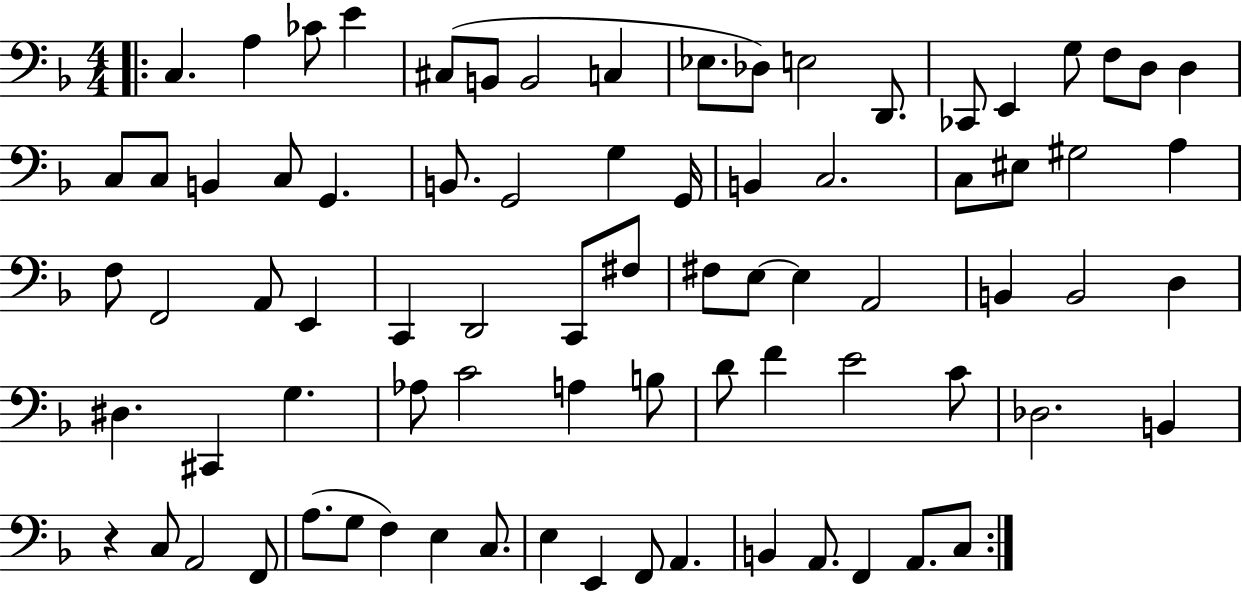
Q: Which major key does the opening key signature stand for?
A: F major